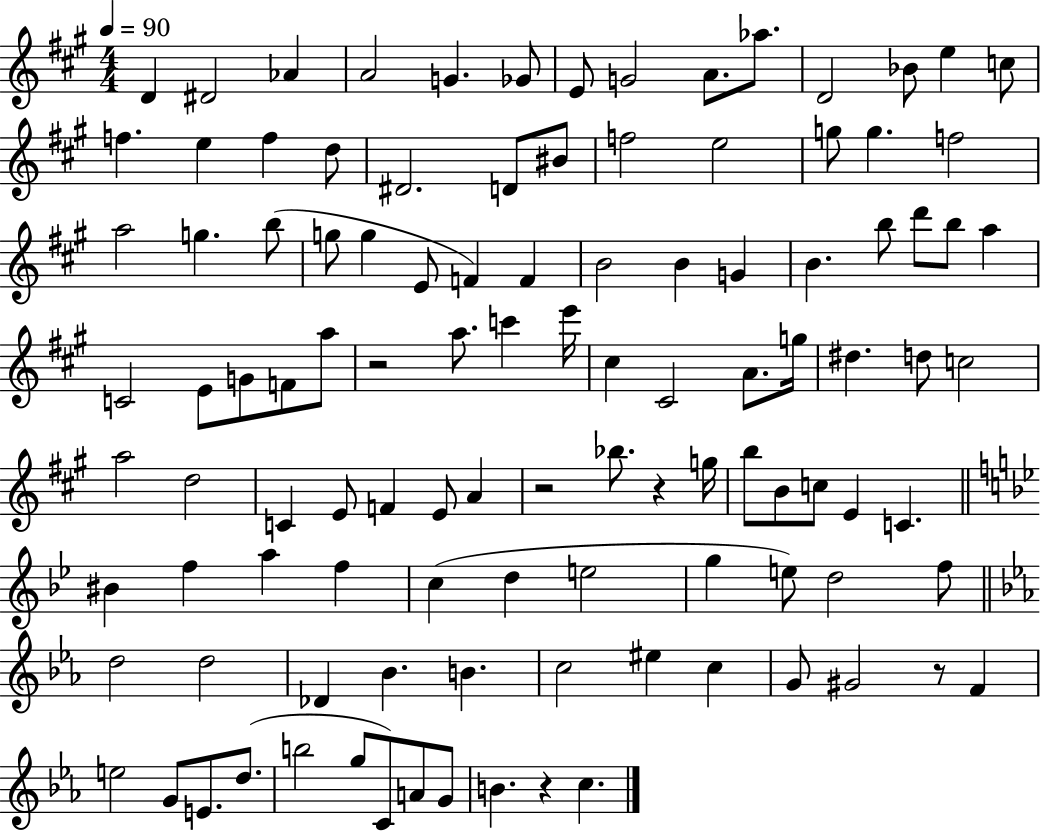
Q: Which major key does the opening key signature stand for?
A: A major